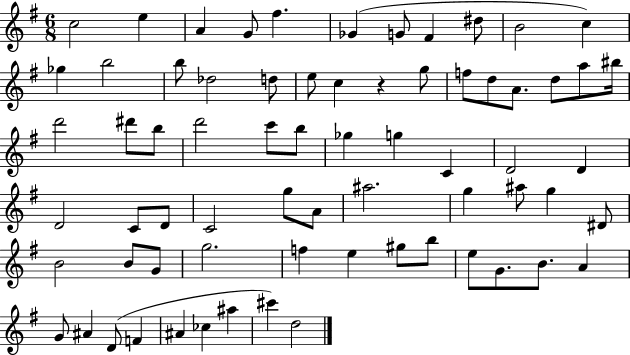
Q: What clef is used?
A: treble